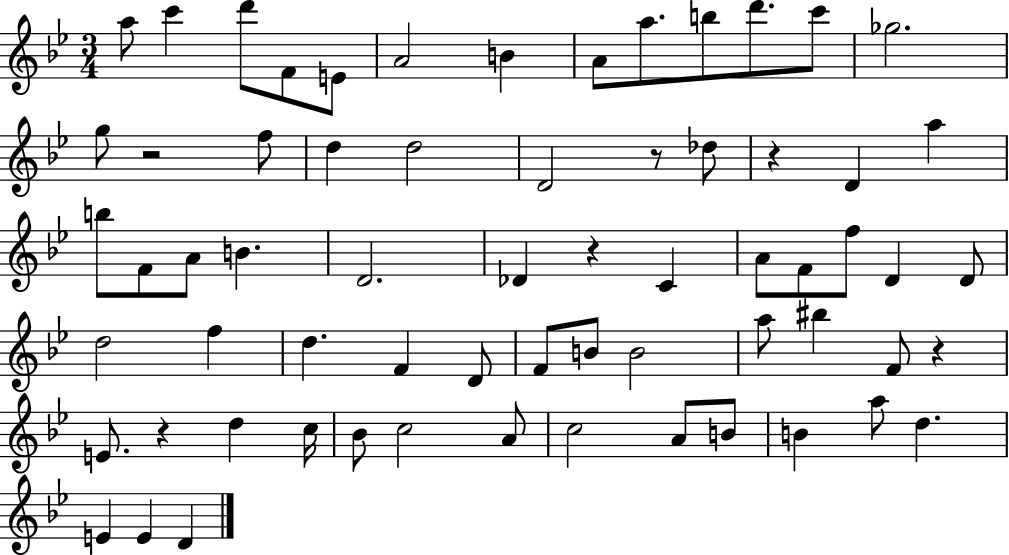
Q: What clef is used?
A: treble